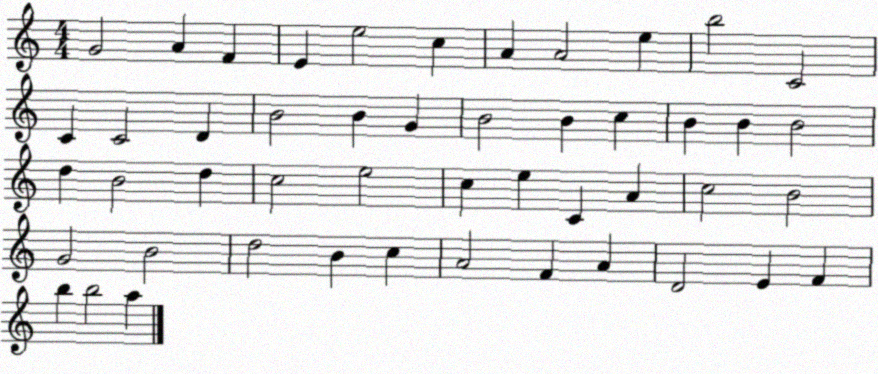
X:1
T:
M:4/4
L:1/8
K:C
G4 A2 F2 | E2 e4 c2 | A2 A4 e2 | b4 C4 |
C2 C4 D2 | B4 B2 G2 | B4 B2 c2 | B2 B2 B4 |
d2 B4 d2 | c4 e4 | c2 e2 C2 A2 | c4 B4 |
G4 B4 | d4 B2 c2 | A4 F2 A2 | D4 E2 F2 |
b2 b4 a2 |]